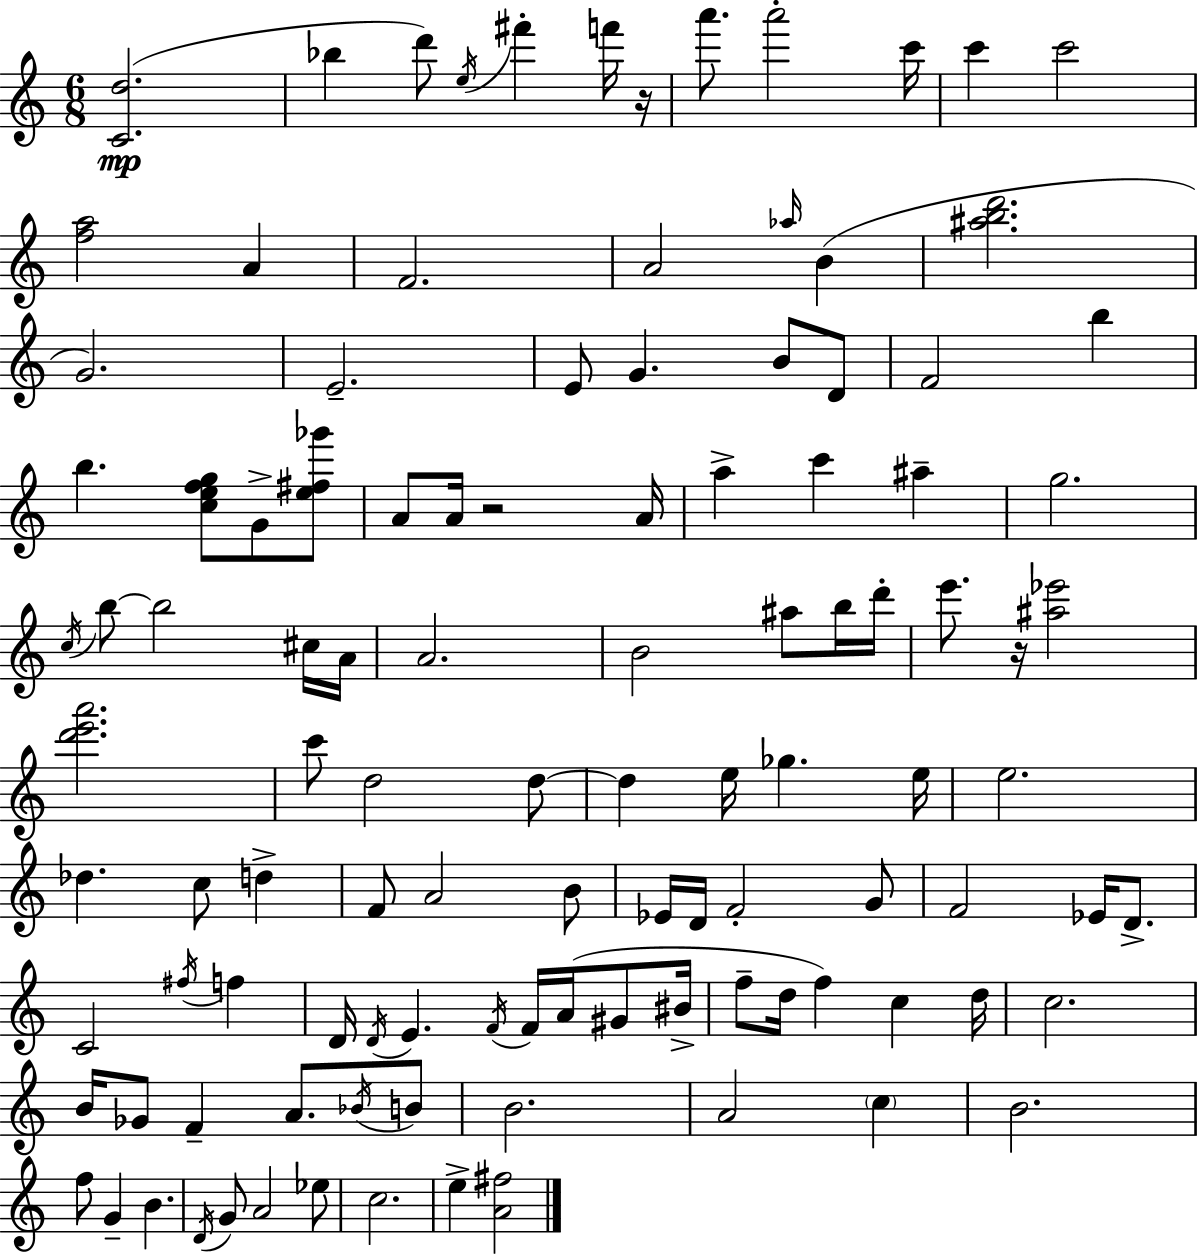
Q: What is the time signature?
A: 6/8